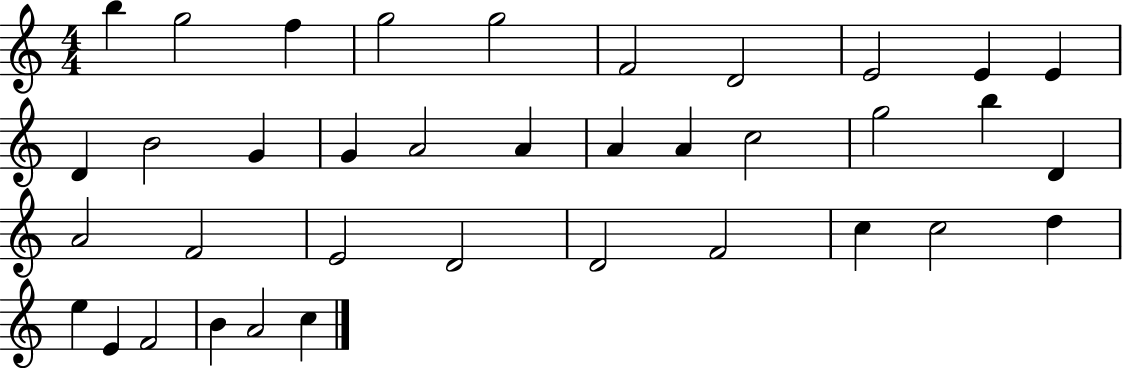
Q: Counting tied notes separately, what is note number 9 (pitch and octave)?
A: E4